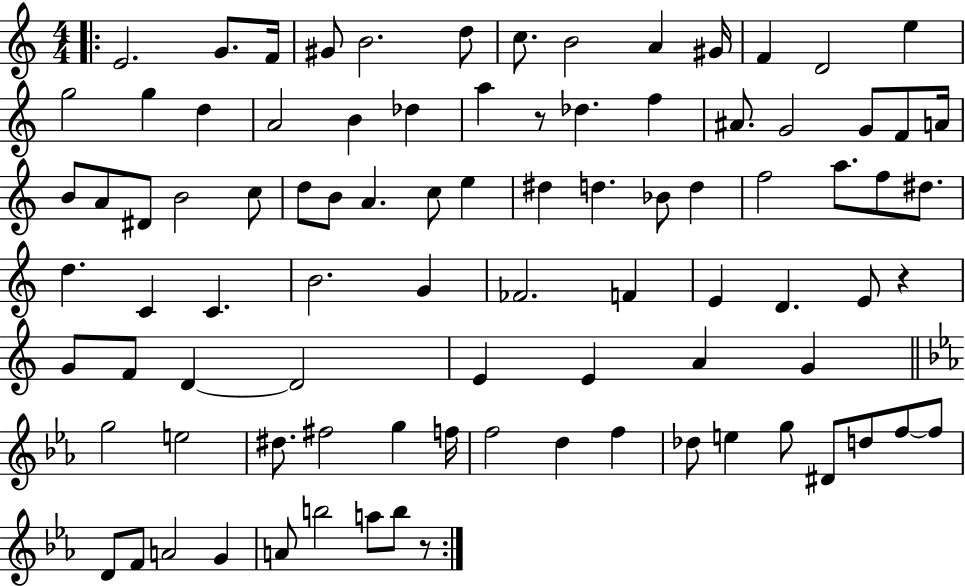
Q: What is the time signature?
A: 4/4